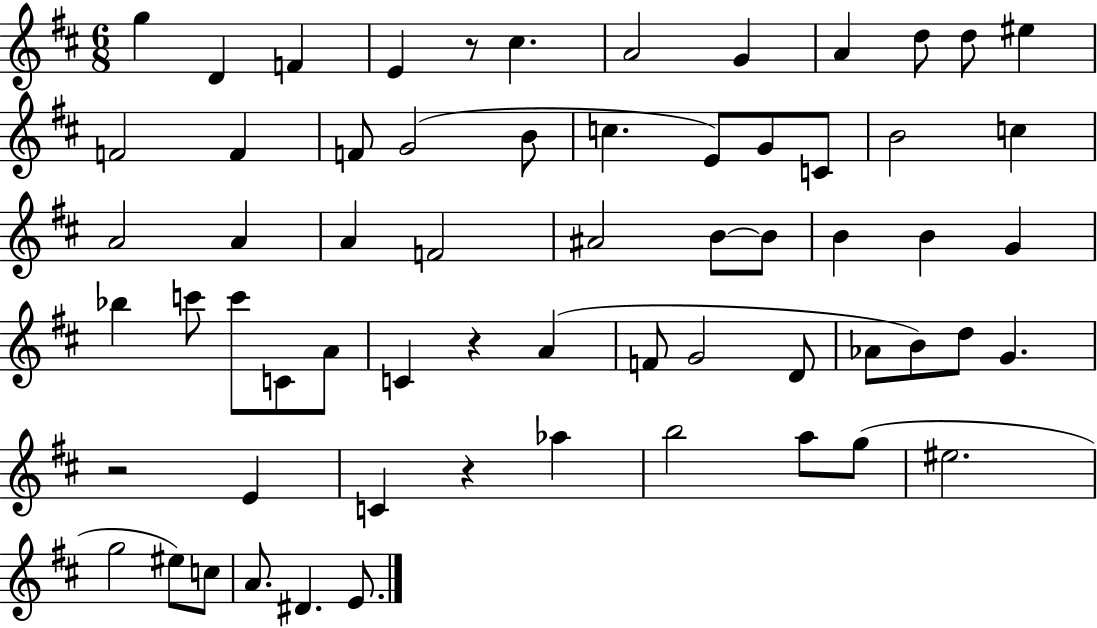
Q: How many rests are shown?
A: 4